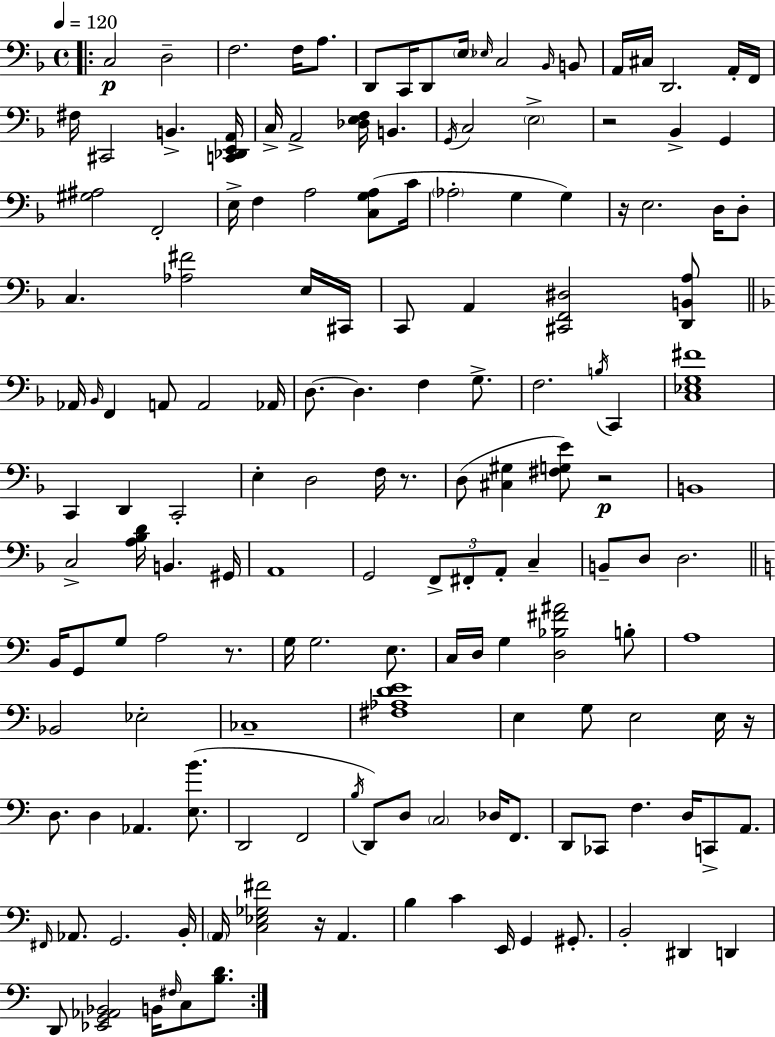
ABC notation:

X:1
T:
M:C
L:1/8
Q:1/4=120
K:Dm clef=bass
|: !p!C,4 !tenuto!D,4 | F,6 F,/2 A,3/2 | D,, C,,/2 D,, E,/2 {_E,/2} C,4 {B,,/2} =B,, | A,,/2 ^C,/2 D,,6 .A,,/2 F,,/2 |
^F,/2 ^C,,4 !accent!=B,,3 [=C,,_D,,E,,A,,]/2 | !accent!C,/2 !accent!A,,4 [_D,E,F,]/2 =B,,3 | {/G,,/2} C,4 !accent!E,4 | z4 !accent!B,,2 G,,2 |
[^G,^A,]4 .F,,4 | !accent!E,/2 F,2 A,4 ([C,G,A,] C/2 | ._A,4 G,2 G,2) | z/2 E,6 D,/2 .D, |
C,3 [_A,^F]4 E,/2 ^C,,/2 | C,, A,,2 [^C,,F,,^D,]4 [=D,,=B,,A,] ||
K:F clef=bass
_A,,/2 {B,,/2} F,,2 =A,, =A,,4 _A,,/2 | D,3/2- D,3 F,2 !accent!G,3/2 | F,6 {/=B,/2} C,,2 | [C,_E,G,^F]8 |
C,,2 D,,2 .C,,4 | .E,2 D,4 F,/2 z3/2 | (D, [^C,^G,]2 [^F,=G,E]) !p!z4 | =B,,8 |
!accent!C,4 [A,B,D]/2 =B,,3 ^G,,/2 | A,,8 | G,,4 (3!accent!F,, .^F,, .A,, !tenuto!C,2 | !tenuto!=B,, D, D,6 ||
K:Am clef=bass
B,,/2 G,, G, A,4 z3/2 | G,/2 G,6 E,3/2 | C,/2 D,/2 G,2 [D,_B,^F^A]4 .=B, | A,8 |
_B,,4 ._E,4 | !tenuto!_C,8 | [^F,_A,DE]8 | E,2 G, E,4 E,/2 z/2 |
D,3/2 D,2 _A,,3 ([E,B]3/2 | D,,4 F,,4 | {/B,/2} D,,) D, C,4 _D,/2 F,,3/2 | D,, _C,, F,3 D,/2 !accent!=C,, A,,3/2 |
{^F,,/2} _A,,3/2 G,,6 .B,,/2 | A,,/2 [C,_E,_G,^F]4 z/2 A,,3 | B,2 C2 E,,/2 G,,2 .^G,,3/2 | .B,,4 ^D,,2 =D,,2 |
D,, [_E,,G,,_A,,_B,,]4 =B,,/2 {^F,/2} C, [=B,D]3/2 :|